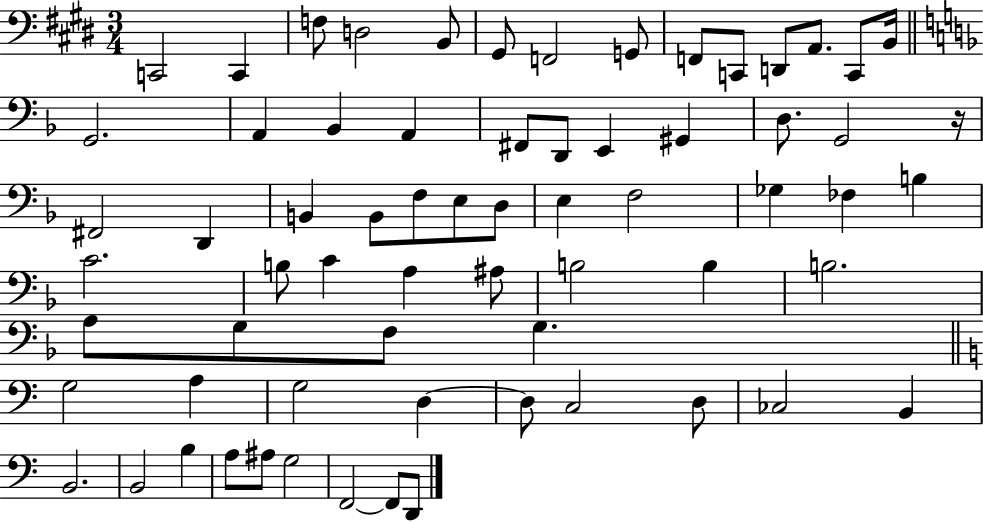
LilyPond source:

{
  \clef bass
  \numericTimeSignature
  \time 3/4
  \key e \major
  c,2 c,4 | f8 d2 b,8 | gis,8 f,2 g,8 | f,8 c,8 d,8 a,8. c,8 b,16 | \break \bar "||" \break \key f \major g,2. | a,4 bes,4 a,4 | fis,8 d,8 e,4 gis,4 | d8. g,2 r16 | \break fis,2 d,4 | b,4 b,8 f8 e8 d8 | e4 f2 | ges4 fes4 b4 | \break c'2. | b8 c'4 a4 ais8 | b2 b4 | b2. | \break a8 g8 f8 g4. | \bar "||" \break \key a \minor g2 a4 | g2 d4~ | d8 c2 d8 | ces2 b,4 | \break b,2. | b,2 b4 | a8 ais8 g2 | f,2~ f,8 d,8 | \break \bar "|."
}